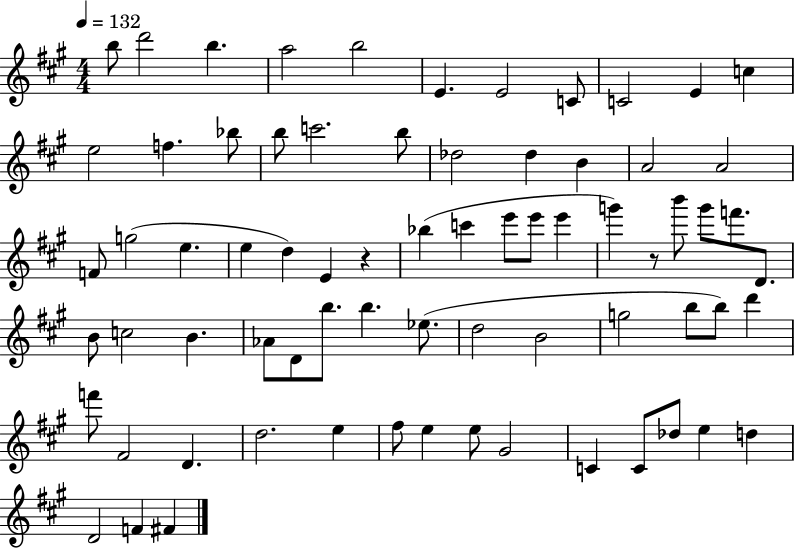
X:1
T:
M:4/4
L:1/8
Q:1/4=132
K:A
b d'4 b3 | a4 b4 | E3 E4 =C | =C4 E2 =c2 |
e4 =f3 _b | b =c'6 b | _d4 _d2 B2 | A4 A4 |
=F (=g4 e3 | e2 d2) E2 z2 | (_b2 =c'2 e' e' e'2 | =g'2) z b' =g' =f'3/2 D3/2 |
B =c4 B3 | _A D b3/2 b3 (_e3/2 | d4 B4 | =g4 b b) d'2 |
=f' ^F4 D3 | d6 e2 | f e2 e G4 | =C2 =C _d e2 =d2 |
D4 =F2 ^F2 |]